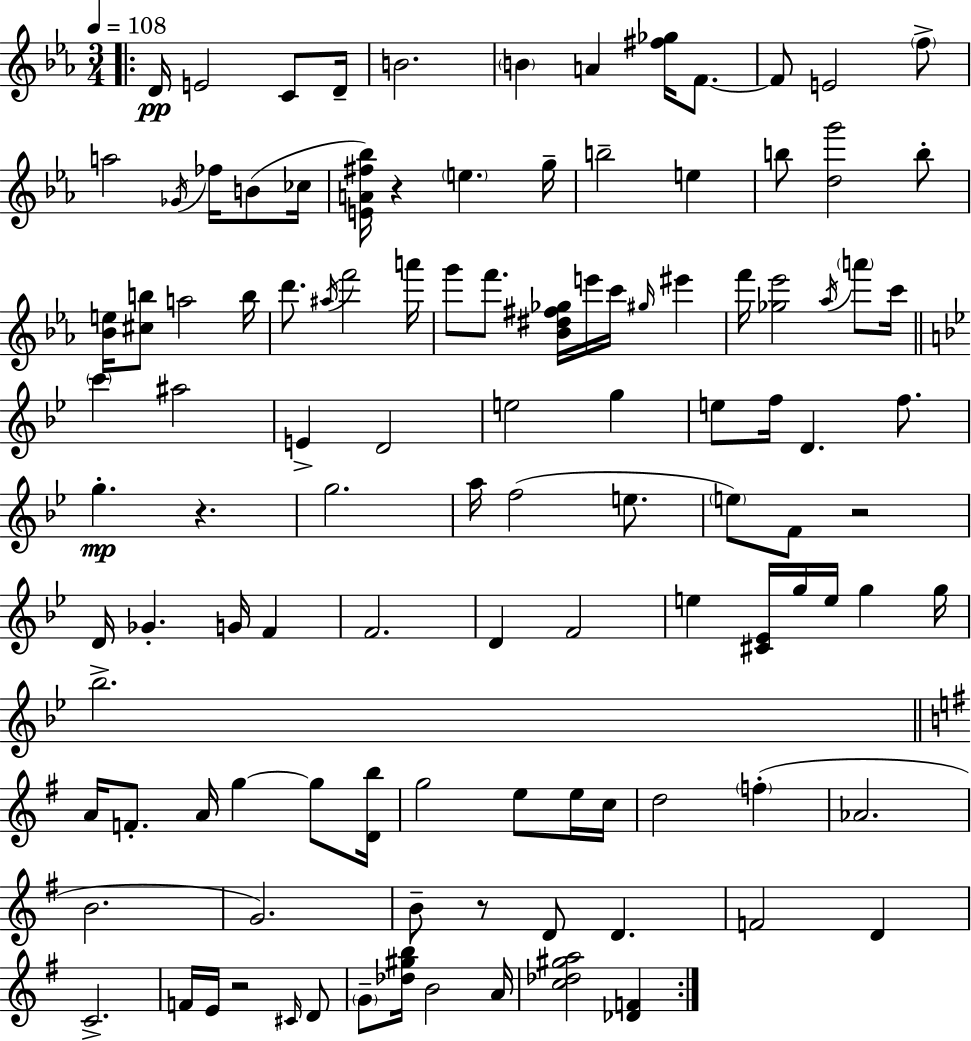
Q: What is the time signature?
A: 3/4